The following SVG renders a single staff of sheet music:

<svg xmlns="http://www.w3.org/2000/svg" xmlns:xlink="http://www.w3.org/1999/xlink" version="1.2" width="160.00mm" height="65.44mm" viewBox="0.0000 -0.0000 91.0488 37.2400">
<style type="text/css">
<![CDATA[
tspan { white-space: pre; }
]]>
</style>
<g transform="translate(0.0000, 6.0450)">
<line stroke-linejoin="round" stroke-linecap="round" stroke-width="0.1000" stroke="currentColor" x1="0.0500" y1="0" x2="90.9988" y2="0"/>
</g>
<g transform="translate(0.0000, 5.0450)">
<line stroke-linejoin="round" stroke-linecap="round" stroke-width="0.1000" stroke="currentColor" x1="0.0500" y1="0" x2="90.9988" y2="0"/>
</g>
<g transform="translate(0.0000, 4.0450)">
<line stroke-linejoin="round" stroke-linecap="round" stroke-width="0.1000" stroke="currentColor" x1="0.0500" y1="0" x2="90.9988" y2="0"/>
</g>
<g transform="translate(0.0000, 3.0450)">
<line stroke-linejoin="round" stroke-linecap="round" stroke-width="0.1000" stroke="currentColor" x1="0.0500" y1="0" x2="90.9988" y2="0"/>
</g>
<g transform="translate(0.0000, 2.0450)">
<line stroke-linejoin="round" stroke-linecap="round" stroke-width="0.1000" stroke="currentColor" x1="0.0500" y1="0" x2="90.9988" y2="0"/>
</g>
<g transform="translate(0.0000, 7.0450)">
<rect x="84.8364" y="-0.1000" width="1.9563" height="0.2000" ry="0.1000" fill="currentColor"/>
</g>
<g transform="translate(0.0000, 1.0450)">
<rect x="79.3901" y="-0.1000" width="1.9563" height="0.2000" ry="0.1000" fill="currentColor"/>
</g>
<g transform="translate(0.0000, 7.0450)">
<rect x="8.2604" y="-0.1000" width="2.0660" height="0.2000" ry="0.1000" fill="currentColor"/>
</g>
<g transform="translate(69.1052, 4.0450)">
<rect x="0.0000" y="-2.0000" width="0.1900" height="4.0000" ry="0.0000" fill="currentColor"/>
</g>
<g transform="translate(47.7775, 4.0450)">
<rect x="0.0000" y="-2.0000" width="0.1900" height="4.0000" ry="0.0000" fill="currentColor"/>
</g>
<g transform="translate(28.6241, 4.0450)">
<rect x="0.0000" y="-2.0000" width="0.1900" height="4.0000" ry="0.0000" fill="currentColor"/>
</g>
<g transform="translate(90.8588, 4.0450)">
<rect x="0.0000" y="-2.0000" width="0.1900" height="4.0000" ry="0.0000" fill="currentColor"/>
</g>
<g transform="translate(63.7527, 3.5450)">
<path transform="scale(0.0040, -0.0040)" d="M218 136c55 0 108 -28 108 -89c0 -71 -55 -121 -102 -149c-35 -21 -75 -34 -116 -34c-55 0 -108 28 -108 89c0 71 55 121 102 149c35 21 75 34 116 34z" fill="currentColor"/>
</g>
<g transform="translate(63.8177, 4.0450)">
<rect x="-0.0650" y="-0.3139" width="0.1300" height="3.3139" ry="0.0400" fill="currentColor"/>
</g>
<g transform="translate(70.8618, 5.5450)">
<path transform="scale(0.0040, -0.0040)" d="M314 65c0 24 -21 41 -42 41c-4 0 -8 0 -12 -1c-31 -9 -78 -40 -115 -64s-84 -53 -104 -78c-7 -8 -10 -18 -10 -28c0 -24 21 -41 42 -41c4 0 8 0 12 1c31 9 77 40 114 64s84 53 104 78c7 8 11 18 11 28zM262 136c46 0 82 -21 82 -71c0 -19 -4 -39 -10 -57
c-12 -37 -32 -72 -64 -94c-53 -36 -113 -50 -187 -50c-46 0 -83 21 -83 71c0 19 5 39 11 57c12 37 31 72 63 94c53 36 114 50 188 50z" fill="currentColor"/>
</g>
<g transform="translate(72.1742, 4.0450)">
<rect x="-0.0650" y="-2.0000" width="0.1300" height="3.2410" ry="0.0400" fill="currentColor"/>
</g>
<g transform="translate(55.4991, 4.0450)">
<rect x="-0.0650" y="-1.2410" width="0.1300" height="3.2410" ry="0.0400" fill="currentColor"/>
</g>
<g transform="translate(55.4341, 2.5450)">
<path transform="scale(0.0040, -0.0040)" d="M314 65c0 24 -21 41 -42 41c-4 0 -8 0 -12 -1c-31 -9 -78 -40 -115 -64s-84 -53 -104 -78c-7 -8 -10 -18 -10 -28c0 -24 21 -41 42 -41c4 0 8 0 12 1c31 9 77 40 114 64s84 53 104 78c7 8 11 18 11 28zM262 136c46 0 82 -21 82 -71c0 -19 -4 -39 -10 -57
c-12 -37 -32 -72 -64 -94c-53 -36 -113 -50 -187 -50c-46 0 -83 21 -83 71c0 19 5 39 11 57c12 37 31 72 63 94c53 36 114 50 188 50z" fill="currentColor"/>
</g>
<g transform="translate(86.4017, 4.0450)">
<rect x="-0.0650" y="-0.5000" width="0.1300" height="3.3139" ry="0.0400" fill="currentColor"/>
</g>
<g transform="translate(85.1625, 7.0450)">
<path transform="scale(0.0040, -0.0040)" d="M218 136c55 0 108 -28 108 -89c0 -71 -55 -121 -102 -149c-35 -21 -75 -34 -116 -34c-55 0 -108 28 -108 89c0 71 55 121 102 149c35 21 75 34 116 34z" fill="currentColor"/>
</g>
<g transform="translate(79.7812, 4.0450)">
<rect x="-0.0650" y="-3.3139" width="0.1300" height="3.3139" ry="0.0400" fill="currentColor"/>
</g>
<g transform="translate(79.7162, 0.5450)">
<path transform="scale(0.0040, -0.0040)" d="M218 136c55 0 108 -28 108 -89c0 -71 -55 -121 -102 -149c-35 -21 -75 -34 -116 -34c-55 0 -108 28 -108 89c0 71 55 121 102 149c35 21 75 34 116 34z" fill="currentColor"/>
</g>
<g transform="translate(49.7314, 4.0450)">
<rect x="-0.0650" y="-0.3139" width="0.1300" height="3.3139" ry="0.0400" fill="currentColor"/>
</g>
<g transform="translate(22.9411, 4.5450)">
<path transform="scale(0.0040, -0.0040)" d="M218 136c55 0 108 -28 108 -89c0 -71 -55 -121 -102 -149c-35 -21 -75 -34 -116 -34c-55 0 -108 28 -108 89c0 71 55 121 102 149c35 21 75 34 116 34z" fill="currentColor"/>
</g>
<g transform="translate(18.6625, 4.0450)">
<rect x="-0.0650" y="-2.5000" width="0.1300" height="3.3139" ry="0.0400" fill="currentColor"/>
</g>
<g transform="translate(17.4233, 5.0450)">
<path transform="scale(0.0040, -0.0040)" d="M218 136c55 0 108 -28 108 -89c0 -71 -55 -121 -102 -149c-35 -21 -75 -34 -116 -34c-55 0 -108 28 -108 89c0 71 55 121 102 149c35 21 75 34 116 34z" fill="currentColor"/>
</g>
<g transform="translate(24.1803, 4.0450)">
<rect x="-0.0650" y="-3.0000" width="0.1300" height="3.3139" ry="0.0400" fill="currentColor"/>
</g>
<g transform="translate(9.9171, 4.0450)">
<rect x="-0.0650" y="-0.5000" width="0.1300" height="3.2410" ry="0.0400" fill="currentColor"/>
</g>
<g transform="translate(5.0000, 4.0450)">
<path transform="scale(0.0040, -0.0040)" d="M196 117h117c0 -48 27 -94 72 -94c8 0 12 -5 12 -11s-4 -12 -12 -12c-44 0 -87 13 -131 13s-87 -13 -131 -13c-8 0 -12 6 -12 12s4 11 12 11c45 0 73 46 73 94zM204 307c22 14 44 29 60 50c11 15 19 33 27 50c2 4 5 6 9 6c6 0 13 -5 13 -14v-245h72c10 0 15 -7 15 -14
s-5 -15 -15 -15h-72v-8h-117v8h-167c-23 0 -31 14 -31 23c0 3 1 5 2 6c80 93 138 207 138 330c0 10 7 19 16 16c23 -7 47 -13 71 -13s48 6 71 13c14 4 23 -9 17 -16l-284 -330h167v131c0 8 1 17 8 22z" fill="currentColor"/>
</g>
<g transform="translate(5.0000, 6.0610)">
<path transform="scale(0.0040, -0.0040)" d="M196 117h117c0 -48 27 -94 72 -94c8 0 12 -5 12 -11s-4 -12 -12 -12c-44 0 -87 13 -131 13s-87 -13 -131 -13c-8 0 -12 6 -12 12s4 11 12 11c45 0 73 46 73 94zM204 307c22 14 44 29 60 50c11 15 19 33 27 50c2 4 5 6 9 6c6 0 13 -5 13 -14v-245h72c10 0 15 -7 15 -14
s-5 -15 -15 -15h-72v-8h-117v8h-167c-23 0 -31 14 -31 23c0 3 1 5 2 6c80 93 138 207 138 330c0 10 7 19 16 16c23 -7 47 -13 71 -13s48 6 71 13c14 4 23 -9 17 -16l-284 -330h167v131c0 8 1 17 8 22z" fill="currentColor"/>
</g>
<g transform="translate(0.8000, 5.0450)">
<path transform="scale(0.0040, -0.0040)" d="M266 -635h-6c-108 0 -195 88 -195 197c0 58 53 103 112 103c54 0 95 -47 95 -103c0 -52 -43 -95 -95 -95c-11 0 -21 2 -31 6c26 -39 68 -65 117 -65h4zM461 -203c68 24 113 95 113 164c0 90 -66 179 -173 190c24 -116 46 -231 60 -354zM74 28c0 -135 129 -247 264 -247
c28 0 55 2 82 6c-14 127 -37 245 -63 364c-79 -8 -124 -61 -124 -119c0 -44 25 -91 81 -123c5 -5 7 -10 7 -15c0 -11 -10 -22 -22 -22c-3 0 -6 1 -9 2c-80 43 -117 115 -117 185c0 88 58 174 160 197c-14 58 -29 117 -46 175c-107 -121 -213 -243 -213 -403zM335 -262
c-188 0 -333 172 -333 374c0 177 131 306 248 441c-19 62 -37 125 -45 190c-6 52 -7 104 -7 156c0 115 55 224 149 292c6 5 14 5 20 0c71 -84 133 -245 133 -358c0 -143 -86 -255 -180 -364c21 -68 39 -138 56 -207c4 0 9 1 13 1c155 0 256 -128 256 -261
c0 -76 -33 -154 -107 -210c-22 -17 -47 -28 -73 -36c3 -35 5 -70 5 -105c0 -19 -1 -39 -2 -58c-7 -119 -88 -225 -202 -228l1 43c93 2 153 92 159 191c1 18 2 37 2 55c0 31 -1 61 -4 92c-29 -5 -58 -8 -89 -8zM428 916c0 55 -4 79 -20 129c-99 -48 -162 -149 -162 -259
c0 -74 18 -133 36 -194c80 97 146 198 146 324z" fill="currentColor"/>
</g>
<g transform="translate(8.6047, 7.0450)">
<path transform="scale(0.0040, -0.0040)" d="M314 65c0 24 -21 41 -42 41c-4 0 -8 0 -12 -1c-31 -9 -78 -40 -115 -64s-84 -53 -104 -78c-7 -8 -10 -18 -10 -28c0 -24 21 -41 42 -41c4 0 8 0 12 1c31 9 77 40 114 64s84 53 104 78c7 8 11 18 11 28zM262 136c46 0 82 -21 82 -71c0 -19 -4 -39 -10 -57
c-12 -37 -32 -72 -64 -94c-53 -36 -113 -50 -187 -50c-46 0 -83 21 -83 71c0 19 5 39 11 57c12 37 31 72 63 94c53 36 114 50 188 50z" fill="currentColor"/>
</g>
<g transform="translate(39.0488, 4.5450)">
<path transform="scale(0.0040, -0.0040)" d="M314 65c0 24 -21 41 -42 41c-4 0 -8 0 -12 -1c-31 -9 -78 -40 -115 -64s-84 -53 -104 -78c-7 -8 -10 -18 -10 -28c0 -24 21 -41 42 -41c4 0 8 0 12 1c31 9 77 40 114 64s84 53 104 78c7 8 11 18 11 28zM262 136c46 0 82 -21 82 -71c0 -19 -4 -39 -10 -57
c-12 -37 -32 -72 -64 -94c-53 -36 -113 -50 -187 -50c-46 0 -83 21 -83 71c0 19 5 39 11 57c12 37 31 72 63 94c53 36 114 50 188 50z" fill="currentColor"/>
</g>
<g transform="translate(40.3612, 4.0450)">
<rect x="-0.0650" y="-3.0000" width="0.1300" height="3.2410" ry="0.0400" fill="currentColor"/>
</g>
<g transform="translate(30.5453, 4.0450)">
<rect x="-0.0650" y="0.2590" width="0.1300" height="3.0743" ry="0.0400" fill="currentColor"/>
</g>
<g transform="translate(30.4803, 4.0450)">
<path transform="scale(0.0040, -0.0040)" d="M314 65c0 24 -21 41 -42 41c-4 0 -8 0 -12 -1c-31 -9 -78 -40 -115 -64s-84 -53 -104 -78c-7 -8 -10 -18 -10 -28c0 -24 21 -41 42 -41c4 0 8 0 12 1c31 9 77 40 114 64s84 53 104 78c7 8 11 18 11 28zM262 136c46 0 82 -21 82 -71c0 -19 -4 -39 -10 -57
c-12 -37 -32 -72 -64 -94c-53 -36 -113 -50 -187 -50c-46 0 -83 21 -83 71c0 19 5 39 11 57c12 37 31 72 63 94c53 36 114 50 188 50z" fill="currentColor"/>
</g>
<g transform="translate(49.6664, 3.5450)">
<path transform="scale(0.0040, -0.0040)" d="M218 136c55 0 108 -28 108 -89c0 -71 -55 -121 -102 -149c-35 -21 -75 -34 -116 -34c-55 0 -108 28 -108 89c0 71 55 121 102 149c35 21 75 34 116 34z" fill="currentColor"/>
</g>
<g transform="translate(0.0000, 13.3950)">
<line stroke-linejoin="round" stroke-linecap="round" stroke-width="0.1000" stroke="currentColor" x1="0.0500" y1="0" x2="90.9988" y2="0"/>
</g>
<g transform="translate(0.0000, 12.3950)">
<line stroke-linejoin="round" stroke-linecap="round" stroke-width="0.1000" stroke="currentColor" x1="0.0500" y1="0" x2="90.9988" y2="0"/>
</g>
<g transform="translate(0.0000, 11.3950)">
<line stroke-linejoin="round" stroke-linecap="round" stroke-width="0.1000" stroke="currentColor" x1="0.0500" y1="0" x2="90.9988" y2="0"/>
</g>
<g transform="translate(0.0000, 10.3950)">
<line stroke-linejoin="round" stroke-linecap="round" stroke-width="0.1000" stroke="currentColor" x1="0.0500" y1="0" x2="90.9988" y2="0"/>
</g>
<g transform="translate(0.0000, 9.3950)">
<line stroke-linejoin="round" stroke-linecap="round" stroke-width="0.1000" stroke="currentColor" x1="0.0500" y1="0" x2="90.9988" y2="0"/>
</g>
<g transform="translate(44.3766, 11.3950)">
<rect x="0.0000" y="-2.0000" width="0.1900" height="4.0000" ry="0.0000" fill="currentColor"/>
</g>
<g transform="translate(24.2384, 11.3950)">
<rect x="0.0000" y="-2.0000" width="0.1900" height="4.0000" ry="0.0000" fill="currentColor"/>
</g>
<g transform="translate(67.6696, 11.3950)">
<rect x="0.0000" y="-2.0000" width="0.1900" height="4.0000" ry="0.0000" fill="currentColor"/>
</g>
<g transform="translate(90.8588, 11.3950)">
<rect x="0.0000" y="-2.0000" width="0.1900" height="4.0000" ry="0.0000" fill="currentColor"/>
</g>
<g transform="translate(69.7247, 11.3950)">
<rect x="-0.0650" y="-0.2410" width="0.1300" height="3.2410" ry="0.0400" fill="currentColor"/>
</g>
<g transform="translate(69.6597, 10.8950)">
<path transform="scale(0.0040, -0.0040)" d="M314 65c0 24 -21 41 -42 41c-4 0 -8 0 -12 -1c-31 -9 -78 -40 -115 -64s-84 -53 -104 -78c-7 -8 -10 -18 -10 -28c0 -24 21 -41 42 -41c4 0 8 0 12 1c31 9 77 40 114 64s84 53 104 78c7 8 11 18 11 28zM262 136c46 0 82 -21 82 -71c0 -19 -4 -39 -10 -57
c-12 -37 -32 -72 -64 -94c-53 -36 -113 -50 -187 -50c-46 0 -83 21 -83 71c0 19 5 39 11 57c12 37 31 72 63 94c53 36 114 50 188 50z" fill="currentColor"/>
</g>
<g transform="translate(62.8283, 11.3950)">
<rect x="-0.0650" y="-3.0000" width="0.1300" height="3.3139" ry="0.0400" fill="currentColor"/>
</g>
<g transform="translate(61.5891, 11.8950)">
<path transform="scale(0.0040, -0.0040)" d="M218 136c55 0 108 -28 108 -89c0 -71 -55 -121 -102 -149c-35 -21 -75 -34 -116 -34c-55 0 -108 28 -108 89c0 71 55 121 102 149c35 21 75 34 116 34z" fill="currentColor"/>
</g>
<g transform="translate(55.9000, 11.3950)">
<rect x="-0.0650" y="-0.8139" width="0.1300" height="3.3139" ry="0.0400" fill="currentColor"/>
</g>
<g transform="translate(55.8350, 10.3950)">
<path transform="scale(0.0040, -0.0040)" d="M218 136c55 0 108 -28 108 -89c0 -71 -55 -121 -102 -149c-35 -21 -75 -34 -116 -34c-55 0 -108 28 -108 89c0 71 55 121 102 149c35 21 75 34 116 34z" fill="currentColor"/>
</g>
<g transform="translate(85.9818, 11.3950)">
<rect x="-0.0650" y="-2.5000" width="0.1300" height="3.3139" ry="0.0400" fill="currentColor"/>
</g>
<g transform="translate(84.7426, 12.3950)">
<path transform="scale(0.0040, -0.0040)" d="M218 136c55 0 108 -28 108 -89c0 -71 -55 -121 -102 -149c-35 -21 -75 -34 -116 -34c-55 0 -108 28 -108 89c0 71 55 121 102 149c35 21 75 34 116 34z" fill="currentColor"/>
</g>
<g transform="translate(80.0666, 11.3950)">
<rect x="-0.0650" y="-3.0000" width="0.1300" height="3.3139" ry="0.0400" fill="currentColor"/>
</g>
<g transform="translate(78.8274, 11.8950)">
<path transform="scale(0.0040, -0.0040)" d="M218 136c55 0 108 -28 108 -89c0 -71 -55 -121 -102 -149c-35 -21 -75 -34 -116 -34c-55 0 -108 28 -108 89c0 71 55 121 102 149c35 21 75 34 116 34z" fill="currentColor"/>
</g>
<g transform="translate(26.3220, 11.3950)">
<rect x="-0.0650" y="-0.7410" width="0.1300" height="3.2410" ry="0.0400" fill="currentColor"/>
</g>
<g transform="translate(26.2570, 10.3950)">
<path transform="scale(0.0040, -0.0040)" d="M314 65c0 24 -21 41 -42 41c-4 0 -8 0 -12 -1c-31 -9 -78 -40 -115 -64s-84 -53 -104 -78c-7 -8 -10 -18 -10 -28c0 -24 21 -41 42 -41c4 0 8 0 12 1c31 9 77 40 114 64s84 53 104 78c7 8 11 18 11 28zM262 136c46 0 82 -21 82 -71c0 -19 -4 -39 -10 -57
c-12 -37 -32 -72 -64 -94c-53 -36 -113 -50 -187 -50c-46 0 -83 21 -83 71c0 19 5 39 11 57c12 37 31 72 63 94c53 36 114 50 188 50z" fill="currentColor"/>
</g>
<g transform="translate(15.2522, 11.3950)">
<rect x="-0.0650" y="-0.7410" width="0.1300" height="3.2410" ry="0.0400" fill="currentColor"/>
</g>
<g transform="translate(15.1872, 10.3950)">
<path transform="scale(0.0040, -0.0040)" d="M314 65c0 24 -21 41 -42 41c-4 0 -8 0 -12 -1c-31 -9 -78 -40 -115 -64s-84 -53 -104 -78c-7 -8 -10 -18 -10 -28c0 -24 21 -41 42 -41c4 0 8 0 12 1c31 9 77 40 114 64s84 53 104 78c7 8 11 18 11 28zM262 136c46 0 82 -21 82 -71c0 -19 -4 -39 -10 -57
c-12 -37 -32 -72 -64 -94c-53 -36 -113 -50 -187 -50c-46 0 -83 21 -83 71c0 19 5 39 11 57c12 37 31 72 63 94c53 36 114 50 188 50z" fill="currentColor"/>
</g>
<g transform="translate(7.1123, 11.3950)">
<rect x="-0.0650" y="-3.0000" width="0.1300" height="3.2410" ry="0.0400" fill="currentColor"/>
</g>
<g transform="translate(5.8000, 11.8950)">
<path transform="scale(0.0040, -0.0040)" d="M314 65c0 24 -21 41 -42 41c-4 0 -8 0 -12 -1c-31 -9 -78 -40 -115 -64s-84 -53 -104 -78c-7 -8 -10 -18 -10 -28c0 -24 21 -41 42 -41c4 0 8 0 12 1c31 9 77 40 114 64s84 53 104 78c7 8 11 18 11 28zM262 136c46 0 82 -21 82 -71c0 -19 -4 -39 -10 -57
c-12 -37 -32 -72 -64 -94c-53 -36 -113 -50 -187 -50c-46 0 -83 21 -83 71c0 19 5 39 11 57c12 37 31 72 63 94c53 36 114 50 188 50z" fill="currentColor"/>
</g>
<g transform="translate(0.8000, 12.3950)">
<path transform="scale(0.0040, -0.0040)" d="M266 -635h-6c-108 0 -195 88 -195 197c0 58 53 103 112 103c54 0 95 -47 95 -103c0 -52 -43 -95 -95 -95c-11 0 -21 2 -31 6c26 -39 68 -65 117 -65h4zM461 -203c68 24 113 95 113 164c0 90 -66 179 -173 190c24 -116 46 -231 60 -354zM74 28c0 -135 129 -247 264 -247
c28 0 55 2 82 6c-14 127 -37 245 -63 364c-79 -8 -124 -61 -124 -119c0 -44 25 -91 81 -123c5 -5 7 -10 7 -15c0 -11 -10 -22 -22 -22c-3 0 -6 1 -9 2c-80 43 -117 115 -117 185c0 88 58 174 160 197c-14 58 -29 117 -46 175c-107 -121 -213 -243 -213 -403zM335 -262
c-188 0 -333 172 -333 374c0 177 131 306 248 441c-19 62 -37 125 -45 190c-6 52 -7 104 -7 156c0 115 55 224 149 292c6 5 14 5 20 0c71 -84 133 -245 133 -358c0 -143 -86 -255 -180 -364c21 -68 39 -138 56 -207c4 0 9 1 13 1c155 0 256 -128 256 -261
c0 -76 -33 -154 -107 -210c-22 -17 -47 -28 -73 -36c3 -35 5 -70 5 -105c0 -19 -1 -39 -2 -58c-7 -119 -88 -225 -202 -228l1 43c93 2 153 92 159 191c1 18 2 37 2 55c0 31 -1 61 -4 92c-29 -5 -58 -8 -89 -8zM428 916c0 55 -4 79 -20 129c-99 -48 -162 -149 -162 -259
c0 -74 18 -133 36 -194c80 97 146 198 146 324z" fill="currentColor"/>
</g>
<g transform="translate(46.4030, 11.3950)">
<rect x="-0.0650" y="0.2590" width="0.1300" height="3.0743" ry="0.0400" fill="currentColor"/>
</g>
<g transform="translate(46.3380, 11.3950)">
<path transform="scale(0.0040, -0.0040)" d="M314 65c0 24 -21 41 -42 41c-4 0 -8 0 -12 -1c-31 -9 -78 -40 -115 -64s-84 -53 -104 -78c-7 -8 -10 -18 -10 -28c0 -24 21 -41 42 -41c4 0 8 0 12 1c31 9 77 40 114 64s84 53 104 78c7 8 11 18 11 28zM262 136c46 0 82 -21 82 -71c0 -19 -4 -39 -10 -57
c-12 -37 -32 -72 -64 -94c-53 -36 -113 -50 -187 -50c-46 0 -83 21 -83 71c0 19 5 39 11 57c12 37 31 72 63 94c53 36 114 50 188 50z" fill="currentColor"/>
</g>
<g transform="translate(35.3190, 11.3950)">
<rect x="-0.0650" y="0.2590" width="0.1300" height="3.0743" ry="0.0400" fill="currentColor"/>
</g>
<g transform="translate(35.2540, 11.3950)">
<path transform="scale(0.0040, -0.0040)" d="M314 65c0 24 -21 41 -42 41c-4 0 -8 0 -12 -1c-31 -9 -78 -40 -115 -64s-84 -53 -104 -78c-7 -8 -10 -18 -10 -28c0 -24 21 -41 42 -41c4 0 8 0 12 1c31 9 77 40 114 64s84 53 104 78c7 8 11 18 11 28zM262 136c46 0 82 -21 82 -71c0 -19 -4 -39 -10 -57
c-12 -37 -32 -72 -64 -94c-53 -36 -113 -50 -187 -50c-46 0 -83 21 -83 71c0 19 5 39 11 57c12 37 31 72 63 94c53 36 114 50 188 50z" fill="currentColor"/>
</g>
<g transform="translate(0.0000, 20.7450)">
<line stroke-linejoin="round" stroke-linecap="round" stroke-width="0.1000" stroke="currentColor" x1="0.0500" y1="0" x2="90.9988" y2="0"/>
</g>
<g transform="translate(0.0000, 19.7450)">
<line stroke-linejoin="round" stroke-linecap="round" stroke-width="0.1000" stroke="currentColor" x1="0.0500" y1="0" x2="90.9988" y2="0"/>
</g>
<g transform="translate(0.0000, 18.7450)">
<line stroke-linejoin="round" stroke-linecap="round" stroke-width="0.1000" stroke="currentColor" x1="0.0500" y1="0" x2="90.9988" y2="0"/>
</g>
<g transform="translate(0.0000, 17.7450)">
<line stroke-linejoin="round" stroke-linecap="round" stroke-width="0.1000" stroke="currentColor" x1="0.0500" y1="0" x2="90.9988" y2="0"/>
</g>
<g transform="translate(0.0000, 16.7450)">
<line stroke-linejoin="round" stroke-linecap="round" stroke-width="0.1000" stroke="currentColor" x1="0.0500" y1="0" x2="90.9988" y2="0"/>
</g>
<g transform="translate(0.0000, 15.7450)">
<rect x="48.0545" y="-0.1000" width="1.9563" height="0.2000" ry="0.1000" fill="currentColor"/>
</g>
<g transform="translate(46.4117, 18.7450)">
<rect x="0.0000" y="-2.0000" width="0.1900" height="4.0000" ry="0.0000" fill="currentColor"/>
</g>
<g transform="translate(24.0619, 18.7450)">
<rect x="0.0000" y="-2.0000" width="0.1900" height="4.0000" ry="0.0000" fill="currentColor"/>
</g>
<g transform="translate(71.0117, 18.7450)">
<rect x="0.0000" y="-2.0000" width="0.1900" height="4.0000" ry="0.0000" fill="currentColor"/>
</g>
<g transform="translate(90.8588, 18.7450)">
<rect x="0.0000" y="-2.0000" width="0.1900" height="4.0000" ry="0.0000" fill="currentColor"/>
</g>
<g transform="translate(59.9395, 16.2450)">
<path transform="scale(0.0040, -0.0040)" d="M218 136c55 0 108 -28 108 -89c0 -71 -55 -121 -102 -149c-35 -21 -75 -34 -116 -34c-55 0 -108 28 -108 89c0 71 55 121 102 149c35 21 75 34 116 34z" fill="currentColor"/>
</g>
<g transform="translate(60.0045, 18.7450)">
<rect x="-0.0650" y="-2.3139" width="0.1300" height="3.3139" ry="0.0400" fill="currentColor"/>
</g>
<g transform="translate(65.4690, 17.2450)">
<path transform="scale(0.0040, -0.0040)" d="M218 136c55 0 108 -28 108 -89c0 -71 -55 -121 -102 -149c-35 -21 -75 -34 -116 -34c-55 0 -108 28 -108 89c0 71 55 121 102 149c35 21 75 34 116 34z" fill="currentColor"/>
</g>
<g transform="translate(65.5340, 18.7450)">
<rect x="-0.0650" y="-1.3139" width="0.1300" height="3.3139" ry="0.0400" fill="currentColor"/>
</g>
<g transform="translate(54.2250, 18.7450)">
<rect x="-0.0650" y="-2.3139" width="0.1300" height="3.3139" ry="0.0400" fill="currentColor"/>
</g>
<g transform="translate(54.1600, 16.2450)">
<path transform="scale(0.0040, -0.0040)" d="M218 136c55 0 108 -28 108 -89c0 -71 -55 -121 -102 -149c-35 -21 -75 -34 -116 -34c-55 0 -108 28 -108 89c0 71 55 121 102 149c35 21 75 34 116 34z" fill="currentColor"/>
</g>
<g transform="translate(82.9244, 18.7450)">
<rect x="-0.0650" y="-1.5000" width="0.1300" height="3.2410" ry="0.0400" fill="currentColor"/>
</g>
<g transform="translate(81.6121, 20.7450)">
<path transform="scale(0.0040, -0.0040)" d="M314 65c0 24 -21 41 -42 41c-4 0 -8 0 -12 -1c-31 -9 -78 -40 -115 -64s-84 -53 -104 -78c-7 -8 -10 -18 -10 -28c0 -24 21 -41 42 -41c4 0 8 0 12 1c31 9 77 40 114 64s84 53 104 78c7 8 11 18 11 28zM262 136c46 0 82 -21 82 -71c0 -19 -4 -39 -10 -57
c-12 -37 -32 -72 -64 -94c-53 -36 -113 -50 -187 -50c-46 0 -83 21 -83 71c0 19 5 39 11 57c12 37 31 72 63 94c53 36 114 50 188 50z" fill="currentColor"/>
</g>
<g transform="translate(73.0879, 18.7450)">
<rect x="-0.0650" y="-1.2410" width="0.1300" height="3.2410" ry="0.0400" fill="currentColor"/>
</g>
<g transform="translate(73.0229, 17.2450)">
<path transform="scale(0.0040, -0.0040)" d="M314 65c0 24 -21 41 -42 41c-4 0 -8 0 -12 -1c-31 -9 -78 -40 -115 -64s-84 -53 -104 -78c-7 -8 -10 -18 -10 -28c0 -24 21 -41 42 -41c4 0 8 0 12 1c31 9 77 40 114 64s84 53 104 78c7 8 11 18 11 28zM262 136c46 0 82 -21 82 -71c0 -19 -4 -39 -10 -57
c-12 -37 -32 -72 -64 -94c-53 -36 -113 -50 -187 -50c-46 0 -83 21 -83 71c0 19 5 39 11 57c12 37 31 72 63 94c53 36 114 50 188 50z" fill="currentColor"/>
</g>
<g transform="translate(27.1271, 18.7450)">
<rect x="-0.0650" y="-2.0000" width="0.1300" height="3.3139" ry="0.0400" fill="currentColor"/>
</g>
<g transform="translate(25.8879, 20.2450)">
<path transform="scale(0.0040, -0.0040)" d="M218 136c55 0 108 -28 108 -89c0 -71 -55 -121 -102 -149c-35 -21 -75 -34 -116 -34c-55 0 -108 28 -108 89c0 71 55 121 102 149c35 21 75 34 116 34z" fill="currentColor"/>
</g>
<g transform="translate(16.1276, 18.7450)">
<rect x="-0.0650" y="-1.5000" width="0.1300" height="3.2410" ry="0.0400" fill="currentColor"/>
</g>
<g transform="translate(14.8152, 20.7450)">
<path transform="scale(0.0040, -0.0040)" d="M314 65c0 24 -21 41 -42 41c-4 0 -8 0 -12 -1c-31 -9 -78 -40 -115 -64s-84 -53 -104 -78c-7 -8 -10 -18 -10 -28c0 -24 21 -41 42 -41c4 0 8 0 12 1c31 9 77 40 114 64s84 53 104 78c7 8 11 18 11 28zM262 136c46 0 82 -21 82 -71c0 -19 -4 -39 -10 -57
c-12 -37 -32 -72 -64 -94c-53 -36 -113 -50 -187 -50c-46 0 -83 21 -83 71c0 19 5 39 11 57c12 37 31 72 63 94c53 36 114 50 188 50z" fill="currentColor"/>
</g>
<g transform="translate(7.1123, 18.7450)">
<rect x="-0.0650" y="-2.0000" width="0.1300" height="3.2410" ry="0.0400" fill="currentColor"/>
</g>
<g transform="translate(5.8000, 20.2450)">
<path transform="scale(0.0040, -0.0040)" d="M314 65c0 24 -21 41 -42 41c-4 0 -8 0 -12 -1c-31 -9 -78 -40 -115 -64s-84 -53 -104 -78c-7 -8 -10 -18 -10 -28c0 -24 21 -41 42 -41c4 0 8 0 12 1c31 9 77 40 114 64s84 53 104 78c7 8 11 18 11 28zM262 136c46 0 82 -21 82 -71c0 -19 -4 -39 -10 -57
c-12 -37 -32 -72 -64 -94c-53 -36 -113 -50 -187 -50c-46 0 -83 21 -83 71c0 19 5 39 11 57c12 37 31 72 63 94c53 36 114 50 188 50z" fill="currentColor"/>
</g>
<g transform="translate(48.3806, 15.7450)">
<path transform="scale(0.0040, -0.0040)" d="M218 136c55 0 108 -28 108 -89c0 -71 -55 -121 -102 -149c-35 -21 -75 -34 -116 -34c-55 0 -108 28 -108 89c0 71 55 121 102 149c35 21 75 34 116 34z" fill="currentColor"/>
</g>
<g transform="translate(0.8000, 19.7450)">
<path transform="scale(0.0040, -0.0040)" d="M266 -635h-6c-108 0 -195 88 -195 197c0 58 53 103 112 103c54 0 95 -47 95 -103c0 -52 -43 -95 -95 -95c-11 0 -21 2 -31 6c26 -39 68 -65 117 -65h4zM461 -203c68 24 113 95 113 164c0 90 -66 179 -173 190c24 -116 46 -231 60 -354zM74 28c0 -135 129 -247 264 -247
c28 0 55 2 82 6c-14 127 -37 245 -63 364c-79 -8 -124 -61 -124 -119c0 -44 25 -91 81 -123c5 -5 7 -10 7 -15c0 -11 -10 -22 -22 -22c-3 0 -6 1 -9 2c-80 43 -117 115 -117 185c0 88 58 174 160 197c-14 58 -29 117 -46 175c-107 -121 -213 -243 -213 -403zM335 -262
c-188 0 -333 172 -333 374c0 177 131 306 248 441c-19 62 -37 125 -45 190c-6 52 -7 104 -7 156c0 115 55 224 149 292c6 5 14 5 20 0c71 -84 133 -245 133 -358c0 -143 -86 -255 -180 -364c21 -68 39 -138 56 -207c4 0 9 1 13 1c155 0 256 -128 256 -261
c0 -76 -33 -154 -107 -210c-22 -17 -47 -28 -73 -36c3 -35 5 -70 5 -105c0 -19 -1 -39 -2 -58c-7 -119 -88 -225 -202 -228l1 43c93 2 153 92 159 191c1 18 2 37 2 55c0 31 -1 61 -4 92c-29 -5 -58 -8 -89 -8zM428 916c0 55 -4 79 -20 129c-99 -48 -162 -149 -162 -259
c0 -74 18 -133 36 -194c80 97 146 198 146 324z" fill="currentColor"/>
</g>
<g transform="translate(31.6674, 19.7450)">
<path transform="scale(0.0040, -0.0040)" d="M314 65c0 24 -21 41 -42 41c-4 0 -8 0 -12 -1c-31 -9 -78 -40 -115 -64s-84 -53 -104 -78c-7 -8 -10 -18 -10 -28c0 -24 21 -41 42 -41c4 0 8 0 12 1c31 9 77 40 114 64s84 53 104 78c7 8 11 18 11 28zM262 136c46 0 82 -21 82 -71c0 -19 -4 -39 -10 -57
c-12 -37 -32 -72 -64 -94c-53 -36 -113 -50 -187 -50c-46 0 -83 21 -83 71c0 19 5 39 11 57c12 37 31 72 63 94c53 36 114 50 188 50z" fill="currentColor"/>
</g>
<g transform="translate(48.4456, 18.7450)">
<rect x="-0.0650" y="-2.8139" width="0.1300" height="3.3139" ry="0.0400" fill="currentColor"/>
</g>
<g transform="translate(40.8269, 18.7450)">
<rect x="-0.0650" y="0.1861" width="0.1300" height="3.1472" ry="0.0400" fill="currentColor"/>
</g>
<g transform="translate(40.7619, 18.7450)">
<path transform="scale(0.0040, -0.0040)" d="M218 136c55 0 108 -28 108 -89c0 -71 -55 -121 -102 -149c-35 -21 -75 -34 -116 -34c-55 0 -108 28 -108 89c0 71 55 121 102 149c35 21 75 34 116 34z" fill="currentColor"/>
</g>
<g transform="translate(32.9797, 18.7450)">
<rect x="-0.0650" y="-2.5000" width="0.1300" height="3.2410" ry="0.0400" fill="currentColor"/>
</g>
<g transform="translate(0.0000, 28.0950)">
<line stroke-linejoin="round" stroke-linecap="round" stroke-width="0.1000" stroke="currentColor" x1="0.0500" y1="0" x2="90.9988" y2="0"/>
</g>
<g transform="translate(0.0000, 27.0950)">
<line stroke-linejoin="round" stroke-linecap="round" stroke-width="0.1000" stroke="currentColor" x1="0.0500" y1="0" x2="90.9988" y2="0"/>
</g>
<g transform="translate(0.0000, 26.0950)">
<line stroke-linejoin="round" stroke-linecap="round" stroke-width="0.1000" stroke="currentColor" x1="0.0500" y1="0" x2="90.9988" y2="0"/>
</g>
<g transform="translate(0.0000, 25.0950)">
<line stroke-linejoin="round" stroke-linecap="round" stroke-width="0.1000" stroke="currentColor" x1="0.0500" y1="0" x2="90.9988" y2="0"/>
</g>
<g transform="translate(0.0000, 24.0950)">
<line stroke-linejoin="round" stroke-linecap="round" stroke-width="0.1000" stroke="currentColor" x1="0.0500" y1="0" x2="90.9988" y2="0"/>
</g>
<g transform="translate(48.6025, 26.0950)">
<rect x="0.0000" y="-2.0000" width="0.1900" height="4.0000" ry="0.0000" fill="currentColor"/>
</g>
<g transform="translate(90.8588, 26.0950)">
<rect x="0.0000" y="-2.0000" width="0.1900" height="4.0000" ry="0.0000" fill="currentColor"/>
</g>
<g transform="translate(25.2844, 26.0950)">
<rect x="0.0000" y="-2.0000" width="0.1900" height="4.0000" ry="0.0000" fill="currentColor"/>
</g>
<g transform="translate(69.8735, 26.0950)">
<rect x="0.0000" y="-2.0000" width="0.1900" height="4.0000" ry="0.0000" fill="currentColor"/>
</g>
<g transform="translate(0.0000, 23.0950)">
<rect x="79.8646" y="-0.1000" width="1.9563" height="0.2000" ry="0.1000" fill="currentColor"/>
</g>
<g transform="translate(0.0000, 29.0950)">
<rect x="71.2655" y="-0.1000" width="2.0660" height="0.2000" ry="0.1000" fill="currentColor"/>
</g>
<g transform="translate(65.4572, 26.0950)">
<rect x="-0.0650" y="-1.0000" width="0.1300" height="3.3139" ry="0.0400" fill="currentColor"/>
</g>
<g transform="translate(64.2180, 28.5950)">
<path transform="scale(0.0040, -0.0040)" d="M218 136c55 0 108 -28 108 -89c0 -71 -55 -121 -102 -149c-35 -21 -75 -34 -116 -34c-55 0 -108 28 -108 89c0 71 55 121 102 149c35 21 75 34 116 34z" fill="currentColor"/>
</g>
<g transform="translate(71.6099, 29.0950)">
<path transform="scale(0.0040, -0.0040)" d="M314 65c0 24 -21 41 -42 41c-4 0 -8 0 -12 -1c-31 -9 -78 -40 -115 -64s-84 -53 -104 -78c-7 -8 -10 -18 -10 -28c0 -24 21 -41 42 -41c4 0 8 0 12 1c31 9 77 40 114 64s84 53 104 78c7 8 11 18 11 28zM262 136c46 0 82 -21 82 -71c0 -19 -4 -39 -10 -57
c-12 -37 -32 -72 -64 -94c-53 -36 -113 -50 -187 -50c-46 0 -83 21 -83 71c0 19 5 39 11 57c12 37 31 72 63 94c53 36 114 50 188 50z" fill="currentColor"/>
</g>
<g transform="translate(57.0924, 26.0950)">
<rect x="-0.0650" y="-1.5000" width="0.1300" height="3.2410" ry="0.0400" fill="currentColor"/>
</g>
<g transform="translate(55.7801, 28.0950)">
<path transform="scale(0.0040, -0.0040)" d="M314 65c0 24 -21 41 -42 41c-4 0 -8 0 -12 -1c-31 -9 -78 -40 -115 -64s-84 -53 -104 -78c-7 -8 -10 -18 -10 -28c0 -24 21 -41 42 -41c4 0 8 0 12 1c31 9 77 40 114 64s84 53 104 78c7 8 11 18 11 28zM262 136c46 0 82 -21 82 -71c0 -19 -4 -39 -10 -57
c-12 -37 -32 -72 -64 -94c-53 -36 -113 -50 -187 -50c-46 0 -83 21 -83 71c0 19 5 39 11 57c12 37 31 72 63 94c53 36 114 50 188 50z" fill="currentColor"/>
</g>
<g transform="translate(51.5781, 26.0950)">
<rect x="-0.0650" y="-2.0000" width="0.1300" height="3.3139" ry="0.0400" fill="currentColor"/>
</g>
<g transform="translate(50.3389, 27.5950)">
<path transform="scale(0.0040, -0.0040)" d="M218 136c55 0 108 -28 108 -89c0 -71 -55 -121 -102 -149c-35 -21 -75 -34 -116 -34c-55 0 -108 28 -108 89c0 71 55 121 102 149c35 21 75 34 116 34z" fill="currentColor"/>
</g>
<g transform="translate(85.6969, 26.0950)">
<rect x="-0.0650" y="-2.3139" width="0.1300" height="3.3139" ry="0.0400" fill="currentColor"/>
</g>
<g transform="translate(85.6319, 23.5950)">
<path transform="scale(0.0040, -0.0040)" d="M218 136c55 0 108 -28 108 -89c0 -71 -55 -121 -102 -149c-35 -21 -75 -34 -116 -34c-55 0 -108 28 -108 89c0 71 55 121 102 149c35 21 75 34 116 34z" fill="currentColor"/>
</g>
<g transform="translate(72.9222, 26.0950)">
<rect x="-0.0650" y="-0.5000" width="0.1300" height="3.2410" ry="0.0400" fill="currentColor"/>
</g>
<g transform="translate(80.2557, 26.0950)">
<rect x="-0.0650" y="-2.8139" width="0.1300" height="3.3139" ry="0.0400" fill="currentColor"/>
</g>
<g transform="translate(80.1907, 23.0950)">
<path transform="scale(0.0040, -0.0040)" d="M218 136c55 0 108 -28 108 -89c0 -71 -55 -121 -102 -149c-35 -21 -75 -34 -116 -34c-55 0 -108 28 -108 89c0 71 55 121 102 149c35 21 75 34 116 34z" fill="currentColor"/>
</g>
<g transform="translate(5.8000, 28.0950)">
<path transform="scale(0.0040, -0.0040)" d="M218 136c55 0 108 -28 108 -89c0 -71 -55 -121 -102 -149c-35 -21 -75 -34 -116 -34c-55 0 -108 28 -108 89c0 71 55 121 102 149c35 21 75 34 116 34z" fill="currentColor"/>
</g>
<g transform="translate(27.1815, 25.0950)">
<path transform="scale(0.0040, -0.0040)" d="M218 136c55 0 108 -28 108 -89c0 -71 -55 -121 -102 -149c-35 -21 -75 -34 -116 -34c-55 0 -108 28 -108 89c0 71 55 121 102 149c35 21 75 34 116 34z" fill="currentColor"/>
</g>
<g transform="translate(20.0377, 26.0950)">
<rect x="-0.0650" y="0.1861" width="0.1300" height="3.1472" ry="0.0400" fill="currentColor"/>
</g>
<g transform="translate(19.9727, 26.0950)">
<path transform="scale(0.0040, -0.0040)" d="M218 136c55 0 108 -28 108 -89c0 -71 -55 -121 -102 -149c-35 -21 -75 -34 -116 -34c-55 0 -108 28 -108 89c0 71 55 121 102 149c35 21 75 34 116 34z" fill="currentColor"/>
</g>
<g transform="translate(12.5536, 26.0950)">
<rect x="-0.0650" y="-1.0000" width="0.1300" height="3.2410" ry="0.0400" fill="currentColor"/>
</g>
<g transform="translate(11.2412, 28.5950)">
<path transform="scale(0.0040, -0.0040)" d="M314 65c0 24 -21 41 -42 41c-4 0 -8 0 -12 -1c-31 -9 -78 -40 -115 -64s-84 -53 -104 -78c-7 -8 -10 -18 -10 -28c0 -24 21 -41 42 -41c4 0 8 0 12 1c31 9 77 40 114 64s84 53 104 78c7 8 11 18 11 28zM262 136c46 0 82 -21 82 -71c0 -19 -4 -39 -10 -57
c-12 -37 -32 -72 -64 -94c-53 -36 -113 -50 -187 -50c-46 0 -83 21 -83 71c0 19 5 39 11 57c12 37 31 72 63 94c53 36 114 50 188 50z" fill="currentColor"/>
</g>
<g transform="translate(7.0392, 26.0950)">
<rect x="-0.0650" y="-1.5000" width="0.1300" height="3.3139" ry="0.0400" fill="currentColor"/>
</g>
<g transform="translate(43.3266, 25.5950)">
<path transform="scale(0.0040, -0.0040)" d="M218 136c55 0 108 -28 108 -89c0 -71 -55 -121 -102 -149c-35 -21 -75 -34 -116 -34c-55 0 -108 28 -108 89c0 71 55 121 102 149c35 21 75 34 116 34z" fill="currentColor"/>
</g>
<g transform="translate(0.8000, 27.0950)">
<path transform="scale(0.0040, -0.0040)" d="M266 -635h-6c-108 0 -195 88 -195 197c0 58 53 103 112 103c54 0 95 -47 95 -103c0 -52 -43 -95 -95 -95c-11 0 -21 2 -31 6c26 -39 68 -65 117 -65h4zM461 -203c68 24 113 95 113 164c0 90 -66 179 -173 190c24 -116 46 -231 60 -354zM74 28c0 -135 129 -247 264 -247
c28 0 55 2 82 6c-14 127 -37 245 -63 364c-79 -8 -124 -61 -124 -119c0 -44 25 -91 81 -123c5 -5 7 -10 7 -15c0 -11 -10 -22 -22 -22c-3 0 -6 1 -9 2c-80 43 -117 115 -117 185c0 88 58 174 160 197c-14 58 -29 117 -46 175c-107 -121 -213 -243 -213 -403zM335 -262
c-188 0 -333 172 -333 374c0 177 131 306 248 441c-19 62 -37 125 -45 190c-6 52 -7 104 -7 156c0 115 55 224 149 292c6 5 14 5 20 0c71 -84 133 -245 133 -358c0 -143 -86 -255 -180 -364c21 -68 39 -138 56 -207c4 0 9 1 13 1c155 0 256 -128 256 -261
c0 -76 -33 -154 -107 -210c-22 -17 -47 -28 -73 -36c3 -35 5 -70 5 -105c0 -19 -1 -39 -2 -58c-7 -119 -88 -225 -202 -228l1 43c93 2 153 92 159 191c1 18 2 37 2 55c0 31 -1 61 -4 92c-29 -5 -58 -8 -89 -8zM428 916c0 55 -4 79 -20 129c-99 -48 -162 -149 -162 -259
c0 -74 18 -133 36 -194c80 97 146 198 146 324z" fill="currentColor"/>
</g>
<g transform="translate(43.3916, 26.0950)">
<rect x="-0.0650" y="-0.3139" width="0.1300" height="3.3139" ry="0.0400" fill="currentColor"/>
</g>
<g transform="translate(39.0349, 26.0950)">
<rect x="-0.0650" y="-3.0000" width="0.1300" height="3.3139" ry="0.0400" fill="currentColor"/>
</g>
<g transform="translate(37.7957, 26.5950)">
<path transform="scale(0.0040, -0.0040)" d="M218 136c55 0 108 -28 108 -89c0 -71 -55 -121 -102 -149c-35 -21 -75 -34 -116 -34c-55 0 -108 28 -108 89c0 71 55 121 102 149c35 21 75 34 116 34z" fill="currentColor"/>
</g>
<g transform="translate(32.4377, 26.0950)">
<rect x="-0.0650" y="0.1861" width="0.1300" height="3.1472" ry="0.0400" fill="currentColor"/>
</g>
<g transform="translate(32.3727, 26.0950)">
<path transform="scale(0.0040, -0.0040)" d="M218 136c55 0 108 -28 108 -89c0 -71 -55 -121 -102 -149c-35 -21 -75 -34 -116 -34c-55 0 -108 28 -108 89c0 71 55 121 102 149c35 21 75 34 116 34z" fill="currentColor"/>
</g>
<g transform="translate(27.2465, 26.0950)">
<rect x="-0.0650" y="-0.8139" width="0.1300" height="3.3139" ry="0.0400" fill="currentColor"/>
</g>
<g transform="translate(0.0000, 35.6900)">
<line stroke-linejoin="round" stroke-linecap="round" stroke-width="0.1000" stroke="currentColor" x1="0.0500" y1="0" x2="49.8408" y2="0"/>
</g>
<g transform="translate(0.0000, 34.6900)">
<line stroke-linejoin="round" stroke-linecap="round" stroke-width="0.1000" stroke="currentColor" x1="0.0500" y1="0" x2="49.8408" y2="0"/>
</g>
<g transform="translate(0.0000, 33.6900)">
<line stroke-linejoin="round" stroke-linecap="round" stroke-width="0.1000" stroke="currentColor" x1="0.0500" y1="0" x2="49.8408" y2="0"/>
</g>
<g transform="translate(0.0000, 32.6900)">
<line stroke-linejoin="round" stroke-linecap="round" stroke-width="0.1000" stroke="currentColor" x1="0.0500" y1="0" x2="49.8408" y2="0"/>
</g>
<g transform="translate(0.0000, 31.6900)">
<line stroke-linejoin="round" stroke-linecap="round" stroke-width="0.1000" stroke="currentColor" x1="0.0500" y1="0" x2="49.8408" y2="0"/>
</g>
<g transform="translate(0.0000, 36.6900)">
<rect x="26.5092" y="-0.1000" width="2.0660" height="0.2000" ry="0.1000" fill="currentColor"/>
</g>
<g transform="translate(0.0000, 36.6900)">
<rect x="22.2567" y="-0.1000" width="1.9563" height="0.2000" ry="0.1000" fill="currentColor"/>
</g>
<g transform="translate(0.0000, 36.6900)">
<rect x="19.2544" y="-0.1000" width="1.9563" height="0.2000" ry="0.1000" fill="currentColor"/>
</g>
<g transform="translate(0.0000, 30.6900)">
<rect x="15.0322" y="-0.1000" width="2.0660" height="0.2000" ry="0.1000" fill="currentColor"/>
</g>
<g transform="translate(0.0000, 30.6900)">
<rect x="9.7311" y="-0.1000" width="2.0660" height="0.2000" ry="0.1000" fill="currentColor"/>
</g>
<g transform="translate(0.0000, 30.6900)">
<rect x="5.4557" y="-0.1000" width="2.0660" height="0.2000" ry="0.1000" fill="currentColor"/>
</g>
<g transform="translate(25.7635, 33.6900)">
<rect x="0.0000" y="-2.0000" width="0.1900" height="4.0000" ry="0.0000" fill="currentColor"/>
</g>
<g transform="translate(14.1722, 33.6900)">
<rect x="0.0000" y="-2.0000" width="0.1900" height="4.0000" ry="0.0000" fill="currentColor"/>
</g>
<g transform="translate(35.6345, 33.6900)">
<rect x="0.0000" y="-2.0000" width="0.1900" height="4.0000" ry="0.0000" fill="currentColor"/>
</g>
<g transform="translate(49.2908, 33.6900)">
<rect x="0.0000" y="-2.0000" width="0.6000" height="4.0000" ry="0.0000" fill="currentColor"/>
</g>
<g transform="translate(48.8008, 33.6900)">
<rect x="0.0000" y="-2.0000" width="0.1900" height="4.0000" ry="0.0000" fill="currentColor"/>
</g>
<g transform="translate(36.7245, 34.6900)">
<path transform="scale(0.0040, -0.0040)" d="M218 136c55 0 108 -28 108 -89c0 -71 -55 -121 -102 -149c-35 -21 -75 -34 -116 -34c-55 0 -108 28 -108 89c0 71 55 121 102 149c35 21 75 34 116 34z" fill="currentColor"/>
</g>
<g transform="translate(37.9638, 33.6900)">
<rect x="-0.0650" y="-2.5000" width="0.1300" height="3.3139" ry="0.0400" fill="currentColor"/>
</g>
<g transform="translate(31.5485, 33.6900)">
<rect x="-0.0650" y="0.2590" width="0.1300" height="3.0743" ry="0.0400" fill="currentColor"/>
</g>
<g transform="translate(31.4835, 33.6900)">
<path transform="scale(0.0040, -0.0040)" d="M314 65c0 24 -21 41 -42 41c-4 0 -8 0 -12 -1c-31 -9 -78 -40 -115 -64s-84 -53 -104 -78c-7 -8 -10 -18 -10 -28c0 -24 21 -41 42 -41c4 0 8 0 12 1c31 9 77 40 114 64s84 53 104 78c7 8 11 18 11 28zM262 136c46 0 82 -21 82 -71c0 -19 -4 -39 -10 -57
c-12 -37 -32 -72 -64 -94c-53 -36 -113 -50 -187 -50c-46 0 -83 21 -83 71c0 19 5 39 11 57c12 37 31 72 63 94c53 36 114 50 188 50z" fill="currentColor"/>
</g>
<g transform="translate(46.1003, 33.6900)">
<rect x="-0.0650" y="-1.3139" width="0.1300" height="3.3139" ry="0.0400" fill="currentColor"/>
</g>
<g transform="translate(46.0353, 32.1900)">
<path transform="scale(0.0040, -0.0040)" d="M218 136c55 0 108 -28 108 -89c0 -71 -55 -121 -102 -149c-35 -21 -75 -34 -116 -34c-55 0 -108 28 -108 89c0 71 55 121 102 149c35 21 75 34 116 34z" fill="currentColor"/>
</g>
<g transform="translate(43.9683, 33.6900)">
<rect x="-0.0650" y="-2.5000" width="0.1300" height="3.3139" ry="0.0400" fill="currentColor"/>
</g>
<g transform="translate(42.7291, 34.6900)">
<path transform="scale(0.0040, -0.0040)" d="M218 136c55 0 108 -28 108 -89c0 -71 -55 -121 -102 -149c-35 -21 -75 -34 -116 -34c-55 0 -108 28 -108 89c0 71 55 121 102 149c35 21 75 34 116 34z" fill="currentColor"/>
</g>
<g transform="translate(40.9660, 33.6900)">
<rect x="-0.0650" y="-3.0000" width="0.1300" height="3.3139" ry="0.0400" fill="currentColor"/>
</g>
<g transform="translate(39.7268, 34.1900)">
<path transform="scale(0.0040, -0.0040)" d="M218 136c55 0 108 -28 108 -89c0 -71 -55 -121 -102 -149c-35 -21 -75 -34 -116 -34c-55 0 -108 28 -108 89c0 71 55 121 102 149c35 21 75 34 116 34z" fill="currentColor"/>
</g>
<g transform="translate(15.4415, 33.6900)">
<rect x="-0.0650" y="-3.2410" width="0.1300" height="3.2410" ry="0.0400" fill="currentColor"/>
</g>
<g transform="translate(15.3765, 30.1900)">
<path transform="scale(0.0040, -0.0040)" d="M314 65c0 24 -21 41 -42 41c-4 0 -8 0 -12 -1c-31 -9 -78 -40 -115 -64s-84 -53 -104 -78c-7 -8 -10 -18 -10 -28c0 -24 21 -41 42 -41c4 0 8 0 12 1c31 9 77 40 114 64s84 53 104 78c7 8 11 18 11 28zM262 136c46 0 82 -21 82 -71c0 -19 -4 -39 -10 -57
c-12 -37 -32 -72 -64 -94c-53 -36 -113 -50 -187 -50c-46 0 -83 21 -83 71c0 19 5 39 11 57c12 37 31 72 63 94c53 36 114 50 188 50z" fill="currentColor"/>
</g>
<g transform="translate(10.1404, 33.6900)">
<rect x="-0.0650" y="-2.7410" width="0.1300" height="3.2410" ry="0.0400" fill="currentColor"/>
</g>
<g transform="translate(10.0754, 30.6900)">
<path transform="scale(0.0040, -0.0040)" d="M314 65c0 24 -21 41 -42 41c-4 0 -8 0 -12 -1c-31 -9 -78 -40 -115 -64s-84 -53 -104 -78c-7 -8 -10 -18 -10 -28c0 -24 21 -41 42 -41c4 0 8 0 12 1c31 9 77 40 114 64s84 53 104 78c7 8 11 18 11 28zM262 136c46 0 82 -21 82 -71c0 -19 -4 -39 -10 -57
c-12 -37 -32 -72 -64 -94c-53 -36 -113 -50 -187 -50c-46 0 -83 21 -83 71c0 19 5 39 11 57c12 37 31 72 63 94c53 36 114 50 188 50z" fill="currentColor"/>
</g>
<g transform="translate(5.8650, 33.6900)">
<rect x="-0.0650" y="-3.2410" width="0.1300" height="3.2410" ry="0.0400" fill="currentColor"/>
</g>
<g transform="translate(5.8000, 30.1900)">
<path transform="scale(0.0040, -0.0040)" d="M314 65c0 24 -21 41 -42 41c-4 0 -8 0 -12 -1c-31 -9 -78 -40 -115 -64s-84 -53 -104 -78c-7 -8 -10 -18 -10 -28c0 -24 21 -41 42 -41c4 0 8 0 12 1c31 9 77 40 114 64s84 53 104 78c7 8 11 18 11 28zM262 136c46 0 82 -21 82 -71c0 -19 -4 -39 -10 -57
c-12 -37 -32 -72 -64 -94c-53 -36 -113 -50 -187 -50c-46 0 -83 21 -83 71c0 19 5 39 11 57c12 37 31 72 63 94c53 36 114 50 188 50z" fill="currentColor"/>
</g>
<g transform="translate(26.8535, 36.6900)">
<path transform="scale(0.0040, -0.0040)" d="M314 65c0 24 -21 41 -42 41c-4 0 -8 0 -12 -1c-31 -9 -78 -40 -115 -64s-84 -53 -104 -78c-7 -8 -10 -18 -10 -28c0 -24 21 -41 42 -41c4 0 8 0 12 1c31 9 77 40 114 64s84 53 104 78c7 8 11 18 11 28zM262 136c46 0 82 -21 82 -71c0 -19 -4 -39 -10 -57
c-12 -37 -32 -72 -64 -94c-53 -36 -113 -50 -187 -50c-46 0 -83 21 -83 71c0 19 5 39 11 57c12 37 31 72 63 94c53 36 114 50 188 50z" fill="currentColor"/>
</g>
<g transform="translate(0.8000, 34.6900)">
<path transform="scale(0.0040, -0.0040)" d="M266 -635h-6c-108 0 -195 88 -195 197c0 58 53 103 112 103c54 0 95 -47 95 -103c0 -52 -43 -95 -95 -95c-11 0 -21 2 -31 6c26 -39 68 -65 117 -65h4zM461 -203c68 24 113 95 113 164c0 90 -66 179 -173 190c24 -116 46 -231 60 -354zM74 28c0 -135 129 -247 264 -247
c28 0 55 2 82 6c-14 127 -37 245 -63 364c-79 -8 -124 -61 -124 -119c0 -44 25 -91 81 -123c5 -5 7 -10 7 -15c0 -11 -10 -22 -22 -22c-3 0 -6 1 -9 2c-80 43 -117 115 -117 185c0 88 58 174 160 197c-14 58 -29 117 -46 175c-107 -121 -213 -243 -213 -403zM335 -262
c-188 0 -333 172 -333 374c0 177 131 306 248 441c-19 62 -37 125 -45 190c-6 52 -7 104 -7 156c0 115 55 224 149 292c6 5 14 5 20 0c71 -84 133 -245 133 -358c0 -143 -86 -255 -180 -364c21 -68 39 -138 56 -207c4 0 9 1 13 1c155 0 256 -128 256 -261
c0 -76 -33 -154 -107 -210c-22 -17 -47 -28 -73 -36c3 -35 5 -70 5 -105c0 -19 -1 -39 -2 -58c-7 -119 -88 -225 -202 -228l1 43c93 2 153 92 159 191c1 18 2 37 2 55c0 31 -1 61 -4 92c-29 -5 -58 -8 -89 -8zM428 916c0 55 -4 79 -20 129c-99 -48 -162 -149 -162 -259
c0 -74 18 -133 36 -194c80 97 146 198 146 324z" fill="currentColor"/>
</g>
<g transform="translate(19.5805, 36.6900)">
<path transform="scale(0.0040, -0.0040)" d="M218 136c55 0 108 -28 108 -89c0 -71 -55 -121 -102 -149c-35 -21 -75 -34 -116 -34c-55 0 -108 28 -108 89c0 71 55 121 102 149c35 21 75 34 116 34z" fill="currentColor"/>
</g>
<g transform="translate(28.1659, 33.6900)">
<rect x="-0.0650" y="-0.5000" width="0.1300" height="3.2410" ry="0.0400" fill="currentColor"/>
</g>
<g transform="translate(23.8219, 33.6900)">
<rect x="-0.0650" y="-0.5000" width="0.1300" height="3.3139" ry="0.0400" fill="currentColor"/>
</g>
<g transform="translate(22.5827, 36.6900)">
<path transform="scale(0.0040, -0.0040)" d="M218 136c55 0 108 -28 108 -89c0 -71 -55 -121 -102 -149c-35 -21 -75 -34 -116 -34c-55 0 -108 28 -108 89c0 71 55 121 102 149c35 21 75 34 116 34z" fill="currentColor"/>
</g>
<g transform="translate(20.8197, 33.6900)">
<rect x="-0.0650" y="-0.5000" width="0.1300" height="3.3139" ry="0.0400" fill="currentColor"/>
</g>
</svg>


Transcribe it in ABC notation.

X:1
T:
M:4/4
L:1/8
K:C
C4 G2 A2 | B4 A4 | c2 e4 c2 | F4 b2 C2 |
A4 d4 | d4 B4 | B4 d2 A2 | c4 A2 G2 |
F4 E4 | F2 G4 B2 | a2 g2 g2 e2 | e4 E4 |
E2 D4 B2 | d2 B2 A2 c2 | F2 E4 D2 | C4 a2 g2 |
b4 a4 | b4 C2 C2 | C4 B4 | G2 A2 G2 e2 |]